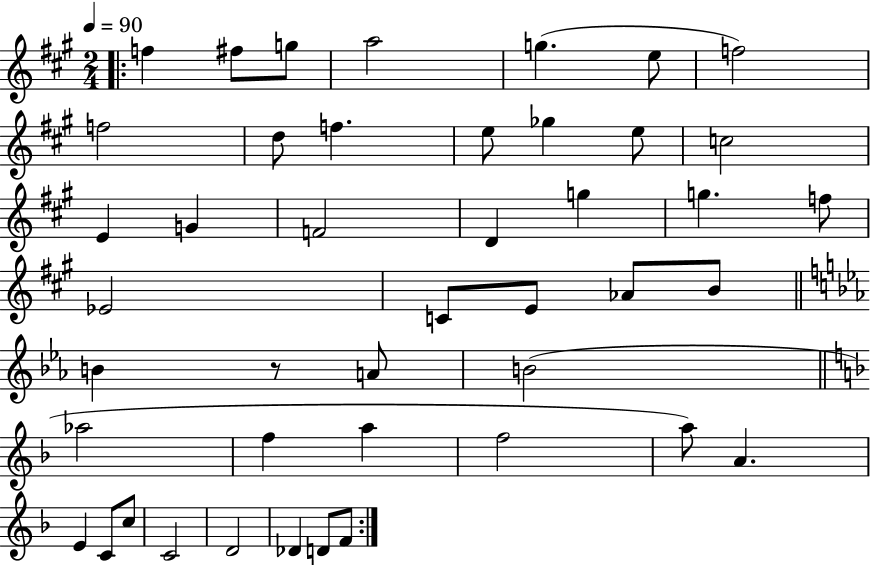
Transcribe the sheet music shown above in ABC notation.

X:1
T:
M:2/4
L:1/8
Q:1/4=90
K:A
|: =f2 ^f =g | a4 | (=g3 e | =f4) |
=f4 | d =f3 | e _g2 e | =c4 |
E2 =G2 | =F4 | D2 =g2 | =g3 =f |
_E4 | =C E _A B ||
K:Eb
=B2 z =A | (=B4 ||
K:F
_a4 | f2 a2 | f4 | a) A3 |
E2 C c | C4 | D4 | _D2 =D F :|